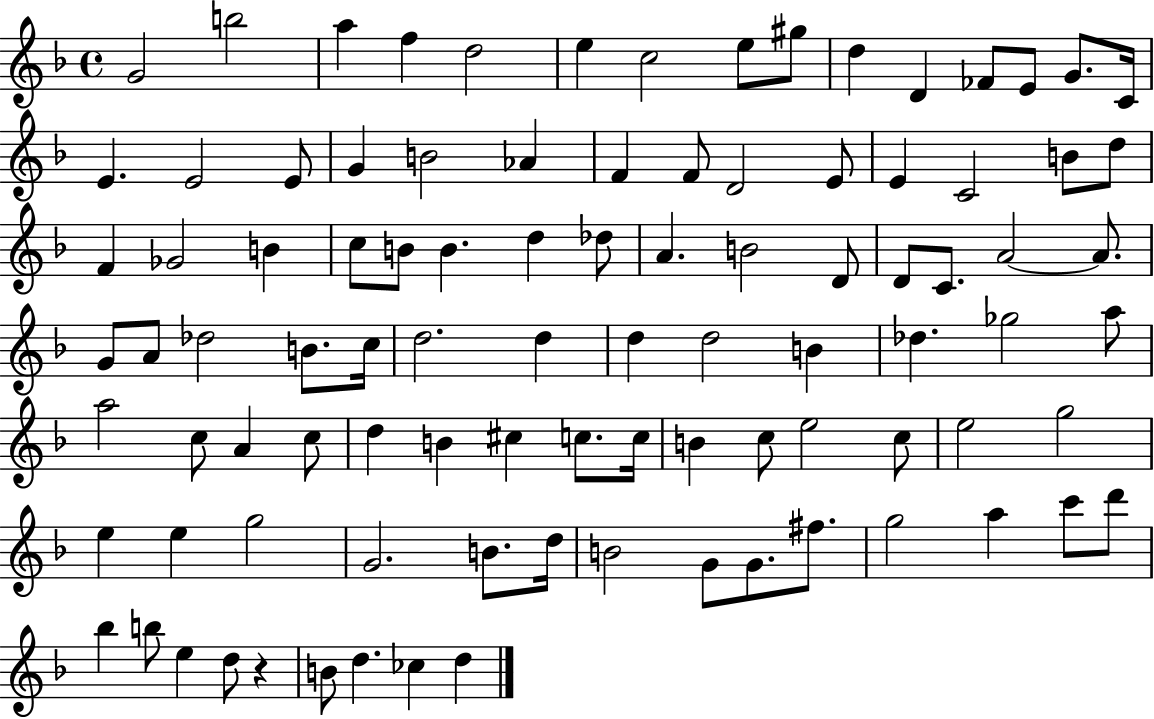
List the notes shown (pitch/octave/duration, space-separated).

G4/h B5/h A5/q F5/q D5/h E5/q C5/h E5/e G#5/e D5/q D4/q Fb4/e E4/e G4/e. C4/s E4/q. E4/h E4/e G4/q B4/h Ab4/q F4/q F4/e D4/h E4/e E4/q C4/h B4/e D5/e F4/q Gb4/h B4/q C5/e B4/e B4/q. D5/q Db5/e A4/q. B4/h D4/e D4/e C4/e. A4/h A4/e. G4/e A4/e Db5/h B4/e. C5/s D5/h. D5/q D5/q D5/h B4/q Db5/q. Gb5/h A5/e A5/h C5/e A4/q C5/e D5/q B4/q C#5/q C5/e. C5/s B4/q C5/e E5/h C5/e E5/h G5/h E5/q E5/q G5/h G4/h. B4/e. D5/s B4/h G4/e G4/e. F#5/e. G5/h A5/q C6/e D6/e Bb5/q B5/e E5/q D5/e R/q B4/e D5/q. Cb5/q D5/q